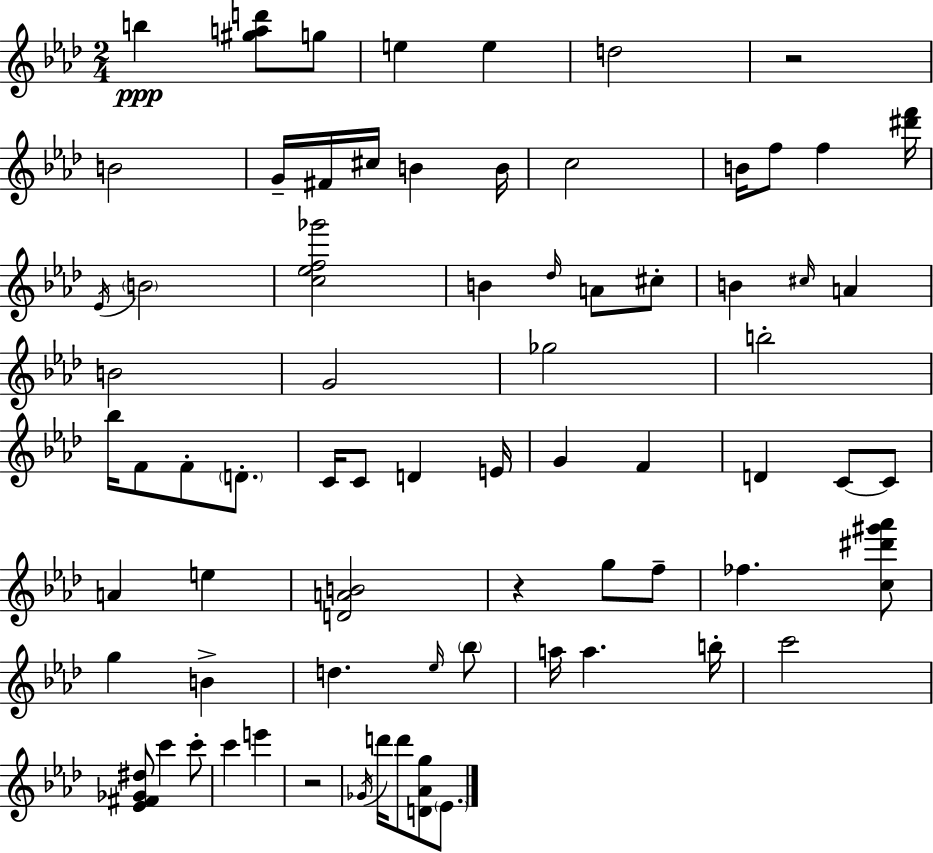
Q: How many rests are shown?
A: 3